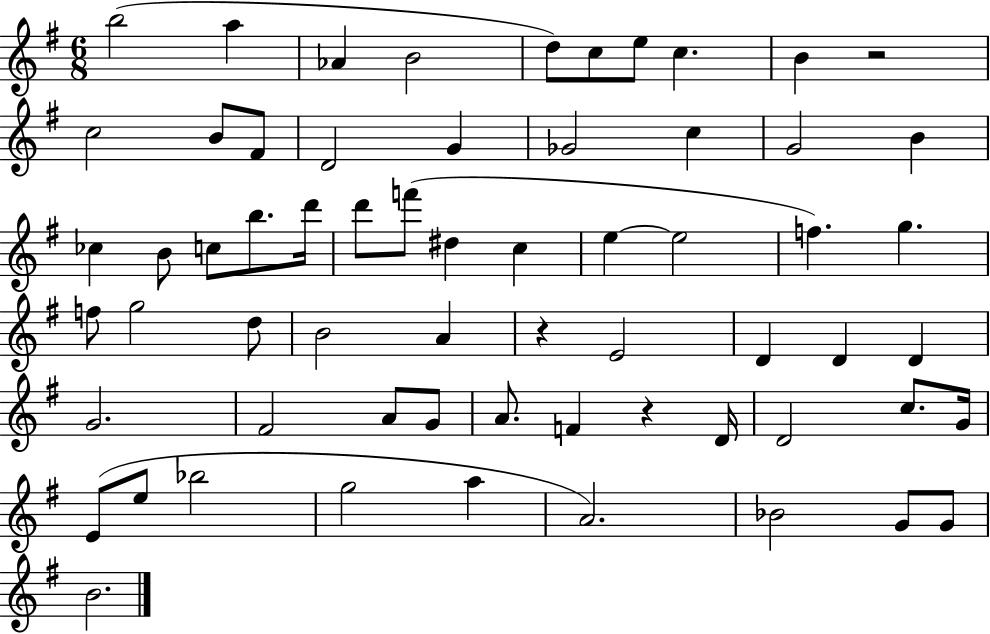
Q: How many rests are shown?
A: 3